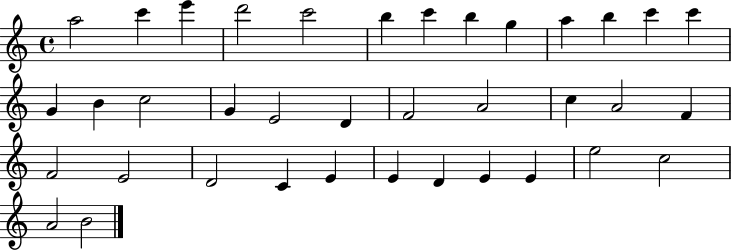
{
  \clef treble
  \time 4/4
  \defaultTimeSignature
  \key c \major
  a''2 c'''4 e'''4 | d'''2 c'''2 | b''4 c'''4 b''4 g''4 | a''4 b''4 c'''4 c'''4 | \break g'4 b'4 c''2 | g'4 e'2 d'4 | f'2 a'2 | c''4 a'2 f'4 | \break f'2 e'2 | d'2 c'4 e'4 | e'4 d'4 e'4 e'4 | e''2 c''2 | \break a'2 b'2 | \bar "|."
}